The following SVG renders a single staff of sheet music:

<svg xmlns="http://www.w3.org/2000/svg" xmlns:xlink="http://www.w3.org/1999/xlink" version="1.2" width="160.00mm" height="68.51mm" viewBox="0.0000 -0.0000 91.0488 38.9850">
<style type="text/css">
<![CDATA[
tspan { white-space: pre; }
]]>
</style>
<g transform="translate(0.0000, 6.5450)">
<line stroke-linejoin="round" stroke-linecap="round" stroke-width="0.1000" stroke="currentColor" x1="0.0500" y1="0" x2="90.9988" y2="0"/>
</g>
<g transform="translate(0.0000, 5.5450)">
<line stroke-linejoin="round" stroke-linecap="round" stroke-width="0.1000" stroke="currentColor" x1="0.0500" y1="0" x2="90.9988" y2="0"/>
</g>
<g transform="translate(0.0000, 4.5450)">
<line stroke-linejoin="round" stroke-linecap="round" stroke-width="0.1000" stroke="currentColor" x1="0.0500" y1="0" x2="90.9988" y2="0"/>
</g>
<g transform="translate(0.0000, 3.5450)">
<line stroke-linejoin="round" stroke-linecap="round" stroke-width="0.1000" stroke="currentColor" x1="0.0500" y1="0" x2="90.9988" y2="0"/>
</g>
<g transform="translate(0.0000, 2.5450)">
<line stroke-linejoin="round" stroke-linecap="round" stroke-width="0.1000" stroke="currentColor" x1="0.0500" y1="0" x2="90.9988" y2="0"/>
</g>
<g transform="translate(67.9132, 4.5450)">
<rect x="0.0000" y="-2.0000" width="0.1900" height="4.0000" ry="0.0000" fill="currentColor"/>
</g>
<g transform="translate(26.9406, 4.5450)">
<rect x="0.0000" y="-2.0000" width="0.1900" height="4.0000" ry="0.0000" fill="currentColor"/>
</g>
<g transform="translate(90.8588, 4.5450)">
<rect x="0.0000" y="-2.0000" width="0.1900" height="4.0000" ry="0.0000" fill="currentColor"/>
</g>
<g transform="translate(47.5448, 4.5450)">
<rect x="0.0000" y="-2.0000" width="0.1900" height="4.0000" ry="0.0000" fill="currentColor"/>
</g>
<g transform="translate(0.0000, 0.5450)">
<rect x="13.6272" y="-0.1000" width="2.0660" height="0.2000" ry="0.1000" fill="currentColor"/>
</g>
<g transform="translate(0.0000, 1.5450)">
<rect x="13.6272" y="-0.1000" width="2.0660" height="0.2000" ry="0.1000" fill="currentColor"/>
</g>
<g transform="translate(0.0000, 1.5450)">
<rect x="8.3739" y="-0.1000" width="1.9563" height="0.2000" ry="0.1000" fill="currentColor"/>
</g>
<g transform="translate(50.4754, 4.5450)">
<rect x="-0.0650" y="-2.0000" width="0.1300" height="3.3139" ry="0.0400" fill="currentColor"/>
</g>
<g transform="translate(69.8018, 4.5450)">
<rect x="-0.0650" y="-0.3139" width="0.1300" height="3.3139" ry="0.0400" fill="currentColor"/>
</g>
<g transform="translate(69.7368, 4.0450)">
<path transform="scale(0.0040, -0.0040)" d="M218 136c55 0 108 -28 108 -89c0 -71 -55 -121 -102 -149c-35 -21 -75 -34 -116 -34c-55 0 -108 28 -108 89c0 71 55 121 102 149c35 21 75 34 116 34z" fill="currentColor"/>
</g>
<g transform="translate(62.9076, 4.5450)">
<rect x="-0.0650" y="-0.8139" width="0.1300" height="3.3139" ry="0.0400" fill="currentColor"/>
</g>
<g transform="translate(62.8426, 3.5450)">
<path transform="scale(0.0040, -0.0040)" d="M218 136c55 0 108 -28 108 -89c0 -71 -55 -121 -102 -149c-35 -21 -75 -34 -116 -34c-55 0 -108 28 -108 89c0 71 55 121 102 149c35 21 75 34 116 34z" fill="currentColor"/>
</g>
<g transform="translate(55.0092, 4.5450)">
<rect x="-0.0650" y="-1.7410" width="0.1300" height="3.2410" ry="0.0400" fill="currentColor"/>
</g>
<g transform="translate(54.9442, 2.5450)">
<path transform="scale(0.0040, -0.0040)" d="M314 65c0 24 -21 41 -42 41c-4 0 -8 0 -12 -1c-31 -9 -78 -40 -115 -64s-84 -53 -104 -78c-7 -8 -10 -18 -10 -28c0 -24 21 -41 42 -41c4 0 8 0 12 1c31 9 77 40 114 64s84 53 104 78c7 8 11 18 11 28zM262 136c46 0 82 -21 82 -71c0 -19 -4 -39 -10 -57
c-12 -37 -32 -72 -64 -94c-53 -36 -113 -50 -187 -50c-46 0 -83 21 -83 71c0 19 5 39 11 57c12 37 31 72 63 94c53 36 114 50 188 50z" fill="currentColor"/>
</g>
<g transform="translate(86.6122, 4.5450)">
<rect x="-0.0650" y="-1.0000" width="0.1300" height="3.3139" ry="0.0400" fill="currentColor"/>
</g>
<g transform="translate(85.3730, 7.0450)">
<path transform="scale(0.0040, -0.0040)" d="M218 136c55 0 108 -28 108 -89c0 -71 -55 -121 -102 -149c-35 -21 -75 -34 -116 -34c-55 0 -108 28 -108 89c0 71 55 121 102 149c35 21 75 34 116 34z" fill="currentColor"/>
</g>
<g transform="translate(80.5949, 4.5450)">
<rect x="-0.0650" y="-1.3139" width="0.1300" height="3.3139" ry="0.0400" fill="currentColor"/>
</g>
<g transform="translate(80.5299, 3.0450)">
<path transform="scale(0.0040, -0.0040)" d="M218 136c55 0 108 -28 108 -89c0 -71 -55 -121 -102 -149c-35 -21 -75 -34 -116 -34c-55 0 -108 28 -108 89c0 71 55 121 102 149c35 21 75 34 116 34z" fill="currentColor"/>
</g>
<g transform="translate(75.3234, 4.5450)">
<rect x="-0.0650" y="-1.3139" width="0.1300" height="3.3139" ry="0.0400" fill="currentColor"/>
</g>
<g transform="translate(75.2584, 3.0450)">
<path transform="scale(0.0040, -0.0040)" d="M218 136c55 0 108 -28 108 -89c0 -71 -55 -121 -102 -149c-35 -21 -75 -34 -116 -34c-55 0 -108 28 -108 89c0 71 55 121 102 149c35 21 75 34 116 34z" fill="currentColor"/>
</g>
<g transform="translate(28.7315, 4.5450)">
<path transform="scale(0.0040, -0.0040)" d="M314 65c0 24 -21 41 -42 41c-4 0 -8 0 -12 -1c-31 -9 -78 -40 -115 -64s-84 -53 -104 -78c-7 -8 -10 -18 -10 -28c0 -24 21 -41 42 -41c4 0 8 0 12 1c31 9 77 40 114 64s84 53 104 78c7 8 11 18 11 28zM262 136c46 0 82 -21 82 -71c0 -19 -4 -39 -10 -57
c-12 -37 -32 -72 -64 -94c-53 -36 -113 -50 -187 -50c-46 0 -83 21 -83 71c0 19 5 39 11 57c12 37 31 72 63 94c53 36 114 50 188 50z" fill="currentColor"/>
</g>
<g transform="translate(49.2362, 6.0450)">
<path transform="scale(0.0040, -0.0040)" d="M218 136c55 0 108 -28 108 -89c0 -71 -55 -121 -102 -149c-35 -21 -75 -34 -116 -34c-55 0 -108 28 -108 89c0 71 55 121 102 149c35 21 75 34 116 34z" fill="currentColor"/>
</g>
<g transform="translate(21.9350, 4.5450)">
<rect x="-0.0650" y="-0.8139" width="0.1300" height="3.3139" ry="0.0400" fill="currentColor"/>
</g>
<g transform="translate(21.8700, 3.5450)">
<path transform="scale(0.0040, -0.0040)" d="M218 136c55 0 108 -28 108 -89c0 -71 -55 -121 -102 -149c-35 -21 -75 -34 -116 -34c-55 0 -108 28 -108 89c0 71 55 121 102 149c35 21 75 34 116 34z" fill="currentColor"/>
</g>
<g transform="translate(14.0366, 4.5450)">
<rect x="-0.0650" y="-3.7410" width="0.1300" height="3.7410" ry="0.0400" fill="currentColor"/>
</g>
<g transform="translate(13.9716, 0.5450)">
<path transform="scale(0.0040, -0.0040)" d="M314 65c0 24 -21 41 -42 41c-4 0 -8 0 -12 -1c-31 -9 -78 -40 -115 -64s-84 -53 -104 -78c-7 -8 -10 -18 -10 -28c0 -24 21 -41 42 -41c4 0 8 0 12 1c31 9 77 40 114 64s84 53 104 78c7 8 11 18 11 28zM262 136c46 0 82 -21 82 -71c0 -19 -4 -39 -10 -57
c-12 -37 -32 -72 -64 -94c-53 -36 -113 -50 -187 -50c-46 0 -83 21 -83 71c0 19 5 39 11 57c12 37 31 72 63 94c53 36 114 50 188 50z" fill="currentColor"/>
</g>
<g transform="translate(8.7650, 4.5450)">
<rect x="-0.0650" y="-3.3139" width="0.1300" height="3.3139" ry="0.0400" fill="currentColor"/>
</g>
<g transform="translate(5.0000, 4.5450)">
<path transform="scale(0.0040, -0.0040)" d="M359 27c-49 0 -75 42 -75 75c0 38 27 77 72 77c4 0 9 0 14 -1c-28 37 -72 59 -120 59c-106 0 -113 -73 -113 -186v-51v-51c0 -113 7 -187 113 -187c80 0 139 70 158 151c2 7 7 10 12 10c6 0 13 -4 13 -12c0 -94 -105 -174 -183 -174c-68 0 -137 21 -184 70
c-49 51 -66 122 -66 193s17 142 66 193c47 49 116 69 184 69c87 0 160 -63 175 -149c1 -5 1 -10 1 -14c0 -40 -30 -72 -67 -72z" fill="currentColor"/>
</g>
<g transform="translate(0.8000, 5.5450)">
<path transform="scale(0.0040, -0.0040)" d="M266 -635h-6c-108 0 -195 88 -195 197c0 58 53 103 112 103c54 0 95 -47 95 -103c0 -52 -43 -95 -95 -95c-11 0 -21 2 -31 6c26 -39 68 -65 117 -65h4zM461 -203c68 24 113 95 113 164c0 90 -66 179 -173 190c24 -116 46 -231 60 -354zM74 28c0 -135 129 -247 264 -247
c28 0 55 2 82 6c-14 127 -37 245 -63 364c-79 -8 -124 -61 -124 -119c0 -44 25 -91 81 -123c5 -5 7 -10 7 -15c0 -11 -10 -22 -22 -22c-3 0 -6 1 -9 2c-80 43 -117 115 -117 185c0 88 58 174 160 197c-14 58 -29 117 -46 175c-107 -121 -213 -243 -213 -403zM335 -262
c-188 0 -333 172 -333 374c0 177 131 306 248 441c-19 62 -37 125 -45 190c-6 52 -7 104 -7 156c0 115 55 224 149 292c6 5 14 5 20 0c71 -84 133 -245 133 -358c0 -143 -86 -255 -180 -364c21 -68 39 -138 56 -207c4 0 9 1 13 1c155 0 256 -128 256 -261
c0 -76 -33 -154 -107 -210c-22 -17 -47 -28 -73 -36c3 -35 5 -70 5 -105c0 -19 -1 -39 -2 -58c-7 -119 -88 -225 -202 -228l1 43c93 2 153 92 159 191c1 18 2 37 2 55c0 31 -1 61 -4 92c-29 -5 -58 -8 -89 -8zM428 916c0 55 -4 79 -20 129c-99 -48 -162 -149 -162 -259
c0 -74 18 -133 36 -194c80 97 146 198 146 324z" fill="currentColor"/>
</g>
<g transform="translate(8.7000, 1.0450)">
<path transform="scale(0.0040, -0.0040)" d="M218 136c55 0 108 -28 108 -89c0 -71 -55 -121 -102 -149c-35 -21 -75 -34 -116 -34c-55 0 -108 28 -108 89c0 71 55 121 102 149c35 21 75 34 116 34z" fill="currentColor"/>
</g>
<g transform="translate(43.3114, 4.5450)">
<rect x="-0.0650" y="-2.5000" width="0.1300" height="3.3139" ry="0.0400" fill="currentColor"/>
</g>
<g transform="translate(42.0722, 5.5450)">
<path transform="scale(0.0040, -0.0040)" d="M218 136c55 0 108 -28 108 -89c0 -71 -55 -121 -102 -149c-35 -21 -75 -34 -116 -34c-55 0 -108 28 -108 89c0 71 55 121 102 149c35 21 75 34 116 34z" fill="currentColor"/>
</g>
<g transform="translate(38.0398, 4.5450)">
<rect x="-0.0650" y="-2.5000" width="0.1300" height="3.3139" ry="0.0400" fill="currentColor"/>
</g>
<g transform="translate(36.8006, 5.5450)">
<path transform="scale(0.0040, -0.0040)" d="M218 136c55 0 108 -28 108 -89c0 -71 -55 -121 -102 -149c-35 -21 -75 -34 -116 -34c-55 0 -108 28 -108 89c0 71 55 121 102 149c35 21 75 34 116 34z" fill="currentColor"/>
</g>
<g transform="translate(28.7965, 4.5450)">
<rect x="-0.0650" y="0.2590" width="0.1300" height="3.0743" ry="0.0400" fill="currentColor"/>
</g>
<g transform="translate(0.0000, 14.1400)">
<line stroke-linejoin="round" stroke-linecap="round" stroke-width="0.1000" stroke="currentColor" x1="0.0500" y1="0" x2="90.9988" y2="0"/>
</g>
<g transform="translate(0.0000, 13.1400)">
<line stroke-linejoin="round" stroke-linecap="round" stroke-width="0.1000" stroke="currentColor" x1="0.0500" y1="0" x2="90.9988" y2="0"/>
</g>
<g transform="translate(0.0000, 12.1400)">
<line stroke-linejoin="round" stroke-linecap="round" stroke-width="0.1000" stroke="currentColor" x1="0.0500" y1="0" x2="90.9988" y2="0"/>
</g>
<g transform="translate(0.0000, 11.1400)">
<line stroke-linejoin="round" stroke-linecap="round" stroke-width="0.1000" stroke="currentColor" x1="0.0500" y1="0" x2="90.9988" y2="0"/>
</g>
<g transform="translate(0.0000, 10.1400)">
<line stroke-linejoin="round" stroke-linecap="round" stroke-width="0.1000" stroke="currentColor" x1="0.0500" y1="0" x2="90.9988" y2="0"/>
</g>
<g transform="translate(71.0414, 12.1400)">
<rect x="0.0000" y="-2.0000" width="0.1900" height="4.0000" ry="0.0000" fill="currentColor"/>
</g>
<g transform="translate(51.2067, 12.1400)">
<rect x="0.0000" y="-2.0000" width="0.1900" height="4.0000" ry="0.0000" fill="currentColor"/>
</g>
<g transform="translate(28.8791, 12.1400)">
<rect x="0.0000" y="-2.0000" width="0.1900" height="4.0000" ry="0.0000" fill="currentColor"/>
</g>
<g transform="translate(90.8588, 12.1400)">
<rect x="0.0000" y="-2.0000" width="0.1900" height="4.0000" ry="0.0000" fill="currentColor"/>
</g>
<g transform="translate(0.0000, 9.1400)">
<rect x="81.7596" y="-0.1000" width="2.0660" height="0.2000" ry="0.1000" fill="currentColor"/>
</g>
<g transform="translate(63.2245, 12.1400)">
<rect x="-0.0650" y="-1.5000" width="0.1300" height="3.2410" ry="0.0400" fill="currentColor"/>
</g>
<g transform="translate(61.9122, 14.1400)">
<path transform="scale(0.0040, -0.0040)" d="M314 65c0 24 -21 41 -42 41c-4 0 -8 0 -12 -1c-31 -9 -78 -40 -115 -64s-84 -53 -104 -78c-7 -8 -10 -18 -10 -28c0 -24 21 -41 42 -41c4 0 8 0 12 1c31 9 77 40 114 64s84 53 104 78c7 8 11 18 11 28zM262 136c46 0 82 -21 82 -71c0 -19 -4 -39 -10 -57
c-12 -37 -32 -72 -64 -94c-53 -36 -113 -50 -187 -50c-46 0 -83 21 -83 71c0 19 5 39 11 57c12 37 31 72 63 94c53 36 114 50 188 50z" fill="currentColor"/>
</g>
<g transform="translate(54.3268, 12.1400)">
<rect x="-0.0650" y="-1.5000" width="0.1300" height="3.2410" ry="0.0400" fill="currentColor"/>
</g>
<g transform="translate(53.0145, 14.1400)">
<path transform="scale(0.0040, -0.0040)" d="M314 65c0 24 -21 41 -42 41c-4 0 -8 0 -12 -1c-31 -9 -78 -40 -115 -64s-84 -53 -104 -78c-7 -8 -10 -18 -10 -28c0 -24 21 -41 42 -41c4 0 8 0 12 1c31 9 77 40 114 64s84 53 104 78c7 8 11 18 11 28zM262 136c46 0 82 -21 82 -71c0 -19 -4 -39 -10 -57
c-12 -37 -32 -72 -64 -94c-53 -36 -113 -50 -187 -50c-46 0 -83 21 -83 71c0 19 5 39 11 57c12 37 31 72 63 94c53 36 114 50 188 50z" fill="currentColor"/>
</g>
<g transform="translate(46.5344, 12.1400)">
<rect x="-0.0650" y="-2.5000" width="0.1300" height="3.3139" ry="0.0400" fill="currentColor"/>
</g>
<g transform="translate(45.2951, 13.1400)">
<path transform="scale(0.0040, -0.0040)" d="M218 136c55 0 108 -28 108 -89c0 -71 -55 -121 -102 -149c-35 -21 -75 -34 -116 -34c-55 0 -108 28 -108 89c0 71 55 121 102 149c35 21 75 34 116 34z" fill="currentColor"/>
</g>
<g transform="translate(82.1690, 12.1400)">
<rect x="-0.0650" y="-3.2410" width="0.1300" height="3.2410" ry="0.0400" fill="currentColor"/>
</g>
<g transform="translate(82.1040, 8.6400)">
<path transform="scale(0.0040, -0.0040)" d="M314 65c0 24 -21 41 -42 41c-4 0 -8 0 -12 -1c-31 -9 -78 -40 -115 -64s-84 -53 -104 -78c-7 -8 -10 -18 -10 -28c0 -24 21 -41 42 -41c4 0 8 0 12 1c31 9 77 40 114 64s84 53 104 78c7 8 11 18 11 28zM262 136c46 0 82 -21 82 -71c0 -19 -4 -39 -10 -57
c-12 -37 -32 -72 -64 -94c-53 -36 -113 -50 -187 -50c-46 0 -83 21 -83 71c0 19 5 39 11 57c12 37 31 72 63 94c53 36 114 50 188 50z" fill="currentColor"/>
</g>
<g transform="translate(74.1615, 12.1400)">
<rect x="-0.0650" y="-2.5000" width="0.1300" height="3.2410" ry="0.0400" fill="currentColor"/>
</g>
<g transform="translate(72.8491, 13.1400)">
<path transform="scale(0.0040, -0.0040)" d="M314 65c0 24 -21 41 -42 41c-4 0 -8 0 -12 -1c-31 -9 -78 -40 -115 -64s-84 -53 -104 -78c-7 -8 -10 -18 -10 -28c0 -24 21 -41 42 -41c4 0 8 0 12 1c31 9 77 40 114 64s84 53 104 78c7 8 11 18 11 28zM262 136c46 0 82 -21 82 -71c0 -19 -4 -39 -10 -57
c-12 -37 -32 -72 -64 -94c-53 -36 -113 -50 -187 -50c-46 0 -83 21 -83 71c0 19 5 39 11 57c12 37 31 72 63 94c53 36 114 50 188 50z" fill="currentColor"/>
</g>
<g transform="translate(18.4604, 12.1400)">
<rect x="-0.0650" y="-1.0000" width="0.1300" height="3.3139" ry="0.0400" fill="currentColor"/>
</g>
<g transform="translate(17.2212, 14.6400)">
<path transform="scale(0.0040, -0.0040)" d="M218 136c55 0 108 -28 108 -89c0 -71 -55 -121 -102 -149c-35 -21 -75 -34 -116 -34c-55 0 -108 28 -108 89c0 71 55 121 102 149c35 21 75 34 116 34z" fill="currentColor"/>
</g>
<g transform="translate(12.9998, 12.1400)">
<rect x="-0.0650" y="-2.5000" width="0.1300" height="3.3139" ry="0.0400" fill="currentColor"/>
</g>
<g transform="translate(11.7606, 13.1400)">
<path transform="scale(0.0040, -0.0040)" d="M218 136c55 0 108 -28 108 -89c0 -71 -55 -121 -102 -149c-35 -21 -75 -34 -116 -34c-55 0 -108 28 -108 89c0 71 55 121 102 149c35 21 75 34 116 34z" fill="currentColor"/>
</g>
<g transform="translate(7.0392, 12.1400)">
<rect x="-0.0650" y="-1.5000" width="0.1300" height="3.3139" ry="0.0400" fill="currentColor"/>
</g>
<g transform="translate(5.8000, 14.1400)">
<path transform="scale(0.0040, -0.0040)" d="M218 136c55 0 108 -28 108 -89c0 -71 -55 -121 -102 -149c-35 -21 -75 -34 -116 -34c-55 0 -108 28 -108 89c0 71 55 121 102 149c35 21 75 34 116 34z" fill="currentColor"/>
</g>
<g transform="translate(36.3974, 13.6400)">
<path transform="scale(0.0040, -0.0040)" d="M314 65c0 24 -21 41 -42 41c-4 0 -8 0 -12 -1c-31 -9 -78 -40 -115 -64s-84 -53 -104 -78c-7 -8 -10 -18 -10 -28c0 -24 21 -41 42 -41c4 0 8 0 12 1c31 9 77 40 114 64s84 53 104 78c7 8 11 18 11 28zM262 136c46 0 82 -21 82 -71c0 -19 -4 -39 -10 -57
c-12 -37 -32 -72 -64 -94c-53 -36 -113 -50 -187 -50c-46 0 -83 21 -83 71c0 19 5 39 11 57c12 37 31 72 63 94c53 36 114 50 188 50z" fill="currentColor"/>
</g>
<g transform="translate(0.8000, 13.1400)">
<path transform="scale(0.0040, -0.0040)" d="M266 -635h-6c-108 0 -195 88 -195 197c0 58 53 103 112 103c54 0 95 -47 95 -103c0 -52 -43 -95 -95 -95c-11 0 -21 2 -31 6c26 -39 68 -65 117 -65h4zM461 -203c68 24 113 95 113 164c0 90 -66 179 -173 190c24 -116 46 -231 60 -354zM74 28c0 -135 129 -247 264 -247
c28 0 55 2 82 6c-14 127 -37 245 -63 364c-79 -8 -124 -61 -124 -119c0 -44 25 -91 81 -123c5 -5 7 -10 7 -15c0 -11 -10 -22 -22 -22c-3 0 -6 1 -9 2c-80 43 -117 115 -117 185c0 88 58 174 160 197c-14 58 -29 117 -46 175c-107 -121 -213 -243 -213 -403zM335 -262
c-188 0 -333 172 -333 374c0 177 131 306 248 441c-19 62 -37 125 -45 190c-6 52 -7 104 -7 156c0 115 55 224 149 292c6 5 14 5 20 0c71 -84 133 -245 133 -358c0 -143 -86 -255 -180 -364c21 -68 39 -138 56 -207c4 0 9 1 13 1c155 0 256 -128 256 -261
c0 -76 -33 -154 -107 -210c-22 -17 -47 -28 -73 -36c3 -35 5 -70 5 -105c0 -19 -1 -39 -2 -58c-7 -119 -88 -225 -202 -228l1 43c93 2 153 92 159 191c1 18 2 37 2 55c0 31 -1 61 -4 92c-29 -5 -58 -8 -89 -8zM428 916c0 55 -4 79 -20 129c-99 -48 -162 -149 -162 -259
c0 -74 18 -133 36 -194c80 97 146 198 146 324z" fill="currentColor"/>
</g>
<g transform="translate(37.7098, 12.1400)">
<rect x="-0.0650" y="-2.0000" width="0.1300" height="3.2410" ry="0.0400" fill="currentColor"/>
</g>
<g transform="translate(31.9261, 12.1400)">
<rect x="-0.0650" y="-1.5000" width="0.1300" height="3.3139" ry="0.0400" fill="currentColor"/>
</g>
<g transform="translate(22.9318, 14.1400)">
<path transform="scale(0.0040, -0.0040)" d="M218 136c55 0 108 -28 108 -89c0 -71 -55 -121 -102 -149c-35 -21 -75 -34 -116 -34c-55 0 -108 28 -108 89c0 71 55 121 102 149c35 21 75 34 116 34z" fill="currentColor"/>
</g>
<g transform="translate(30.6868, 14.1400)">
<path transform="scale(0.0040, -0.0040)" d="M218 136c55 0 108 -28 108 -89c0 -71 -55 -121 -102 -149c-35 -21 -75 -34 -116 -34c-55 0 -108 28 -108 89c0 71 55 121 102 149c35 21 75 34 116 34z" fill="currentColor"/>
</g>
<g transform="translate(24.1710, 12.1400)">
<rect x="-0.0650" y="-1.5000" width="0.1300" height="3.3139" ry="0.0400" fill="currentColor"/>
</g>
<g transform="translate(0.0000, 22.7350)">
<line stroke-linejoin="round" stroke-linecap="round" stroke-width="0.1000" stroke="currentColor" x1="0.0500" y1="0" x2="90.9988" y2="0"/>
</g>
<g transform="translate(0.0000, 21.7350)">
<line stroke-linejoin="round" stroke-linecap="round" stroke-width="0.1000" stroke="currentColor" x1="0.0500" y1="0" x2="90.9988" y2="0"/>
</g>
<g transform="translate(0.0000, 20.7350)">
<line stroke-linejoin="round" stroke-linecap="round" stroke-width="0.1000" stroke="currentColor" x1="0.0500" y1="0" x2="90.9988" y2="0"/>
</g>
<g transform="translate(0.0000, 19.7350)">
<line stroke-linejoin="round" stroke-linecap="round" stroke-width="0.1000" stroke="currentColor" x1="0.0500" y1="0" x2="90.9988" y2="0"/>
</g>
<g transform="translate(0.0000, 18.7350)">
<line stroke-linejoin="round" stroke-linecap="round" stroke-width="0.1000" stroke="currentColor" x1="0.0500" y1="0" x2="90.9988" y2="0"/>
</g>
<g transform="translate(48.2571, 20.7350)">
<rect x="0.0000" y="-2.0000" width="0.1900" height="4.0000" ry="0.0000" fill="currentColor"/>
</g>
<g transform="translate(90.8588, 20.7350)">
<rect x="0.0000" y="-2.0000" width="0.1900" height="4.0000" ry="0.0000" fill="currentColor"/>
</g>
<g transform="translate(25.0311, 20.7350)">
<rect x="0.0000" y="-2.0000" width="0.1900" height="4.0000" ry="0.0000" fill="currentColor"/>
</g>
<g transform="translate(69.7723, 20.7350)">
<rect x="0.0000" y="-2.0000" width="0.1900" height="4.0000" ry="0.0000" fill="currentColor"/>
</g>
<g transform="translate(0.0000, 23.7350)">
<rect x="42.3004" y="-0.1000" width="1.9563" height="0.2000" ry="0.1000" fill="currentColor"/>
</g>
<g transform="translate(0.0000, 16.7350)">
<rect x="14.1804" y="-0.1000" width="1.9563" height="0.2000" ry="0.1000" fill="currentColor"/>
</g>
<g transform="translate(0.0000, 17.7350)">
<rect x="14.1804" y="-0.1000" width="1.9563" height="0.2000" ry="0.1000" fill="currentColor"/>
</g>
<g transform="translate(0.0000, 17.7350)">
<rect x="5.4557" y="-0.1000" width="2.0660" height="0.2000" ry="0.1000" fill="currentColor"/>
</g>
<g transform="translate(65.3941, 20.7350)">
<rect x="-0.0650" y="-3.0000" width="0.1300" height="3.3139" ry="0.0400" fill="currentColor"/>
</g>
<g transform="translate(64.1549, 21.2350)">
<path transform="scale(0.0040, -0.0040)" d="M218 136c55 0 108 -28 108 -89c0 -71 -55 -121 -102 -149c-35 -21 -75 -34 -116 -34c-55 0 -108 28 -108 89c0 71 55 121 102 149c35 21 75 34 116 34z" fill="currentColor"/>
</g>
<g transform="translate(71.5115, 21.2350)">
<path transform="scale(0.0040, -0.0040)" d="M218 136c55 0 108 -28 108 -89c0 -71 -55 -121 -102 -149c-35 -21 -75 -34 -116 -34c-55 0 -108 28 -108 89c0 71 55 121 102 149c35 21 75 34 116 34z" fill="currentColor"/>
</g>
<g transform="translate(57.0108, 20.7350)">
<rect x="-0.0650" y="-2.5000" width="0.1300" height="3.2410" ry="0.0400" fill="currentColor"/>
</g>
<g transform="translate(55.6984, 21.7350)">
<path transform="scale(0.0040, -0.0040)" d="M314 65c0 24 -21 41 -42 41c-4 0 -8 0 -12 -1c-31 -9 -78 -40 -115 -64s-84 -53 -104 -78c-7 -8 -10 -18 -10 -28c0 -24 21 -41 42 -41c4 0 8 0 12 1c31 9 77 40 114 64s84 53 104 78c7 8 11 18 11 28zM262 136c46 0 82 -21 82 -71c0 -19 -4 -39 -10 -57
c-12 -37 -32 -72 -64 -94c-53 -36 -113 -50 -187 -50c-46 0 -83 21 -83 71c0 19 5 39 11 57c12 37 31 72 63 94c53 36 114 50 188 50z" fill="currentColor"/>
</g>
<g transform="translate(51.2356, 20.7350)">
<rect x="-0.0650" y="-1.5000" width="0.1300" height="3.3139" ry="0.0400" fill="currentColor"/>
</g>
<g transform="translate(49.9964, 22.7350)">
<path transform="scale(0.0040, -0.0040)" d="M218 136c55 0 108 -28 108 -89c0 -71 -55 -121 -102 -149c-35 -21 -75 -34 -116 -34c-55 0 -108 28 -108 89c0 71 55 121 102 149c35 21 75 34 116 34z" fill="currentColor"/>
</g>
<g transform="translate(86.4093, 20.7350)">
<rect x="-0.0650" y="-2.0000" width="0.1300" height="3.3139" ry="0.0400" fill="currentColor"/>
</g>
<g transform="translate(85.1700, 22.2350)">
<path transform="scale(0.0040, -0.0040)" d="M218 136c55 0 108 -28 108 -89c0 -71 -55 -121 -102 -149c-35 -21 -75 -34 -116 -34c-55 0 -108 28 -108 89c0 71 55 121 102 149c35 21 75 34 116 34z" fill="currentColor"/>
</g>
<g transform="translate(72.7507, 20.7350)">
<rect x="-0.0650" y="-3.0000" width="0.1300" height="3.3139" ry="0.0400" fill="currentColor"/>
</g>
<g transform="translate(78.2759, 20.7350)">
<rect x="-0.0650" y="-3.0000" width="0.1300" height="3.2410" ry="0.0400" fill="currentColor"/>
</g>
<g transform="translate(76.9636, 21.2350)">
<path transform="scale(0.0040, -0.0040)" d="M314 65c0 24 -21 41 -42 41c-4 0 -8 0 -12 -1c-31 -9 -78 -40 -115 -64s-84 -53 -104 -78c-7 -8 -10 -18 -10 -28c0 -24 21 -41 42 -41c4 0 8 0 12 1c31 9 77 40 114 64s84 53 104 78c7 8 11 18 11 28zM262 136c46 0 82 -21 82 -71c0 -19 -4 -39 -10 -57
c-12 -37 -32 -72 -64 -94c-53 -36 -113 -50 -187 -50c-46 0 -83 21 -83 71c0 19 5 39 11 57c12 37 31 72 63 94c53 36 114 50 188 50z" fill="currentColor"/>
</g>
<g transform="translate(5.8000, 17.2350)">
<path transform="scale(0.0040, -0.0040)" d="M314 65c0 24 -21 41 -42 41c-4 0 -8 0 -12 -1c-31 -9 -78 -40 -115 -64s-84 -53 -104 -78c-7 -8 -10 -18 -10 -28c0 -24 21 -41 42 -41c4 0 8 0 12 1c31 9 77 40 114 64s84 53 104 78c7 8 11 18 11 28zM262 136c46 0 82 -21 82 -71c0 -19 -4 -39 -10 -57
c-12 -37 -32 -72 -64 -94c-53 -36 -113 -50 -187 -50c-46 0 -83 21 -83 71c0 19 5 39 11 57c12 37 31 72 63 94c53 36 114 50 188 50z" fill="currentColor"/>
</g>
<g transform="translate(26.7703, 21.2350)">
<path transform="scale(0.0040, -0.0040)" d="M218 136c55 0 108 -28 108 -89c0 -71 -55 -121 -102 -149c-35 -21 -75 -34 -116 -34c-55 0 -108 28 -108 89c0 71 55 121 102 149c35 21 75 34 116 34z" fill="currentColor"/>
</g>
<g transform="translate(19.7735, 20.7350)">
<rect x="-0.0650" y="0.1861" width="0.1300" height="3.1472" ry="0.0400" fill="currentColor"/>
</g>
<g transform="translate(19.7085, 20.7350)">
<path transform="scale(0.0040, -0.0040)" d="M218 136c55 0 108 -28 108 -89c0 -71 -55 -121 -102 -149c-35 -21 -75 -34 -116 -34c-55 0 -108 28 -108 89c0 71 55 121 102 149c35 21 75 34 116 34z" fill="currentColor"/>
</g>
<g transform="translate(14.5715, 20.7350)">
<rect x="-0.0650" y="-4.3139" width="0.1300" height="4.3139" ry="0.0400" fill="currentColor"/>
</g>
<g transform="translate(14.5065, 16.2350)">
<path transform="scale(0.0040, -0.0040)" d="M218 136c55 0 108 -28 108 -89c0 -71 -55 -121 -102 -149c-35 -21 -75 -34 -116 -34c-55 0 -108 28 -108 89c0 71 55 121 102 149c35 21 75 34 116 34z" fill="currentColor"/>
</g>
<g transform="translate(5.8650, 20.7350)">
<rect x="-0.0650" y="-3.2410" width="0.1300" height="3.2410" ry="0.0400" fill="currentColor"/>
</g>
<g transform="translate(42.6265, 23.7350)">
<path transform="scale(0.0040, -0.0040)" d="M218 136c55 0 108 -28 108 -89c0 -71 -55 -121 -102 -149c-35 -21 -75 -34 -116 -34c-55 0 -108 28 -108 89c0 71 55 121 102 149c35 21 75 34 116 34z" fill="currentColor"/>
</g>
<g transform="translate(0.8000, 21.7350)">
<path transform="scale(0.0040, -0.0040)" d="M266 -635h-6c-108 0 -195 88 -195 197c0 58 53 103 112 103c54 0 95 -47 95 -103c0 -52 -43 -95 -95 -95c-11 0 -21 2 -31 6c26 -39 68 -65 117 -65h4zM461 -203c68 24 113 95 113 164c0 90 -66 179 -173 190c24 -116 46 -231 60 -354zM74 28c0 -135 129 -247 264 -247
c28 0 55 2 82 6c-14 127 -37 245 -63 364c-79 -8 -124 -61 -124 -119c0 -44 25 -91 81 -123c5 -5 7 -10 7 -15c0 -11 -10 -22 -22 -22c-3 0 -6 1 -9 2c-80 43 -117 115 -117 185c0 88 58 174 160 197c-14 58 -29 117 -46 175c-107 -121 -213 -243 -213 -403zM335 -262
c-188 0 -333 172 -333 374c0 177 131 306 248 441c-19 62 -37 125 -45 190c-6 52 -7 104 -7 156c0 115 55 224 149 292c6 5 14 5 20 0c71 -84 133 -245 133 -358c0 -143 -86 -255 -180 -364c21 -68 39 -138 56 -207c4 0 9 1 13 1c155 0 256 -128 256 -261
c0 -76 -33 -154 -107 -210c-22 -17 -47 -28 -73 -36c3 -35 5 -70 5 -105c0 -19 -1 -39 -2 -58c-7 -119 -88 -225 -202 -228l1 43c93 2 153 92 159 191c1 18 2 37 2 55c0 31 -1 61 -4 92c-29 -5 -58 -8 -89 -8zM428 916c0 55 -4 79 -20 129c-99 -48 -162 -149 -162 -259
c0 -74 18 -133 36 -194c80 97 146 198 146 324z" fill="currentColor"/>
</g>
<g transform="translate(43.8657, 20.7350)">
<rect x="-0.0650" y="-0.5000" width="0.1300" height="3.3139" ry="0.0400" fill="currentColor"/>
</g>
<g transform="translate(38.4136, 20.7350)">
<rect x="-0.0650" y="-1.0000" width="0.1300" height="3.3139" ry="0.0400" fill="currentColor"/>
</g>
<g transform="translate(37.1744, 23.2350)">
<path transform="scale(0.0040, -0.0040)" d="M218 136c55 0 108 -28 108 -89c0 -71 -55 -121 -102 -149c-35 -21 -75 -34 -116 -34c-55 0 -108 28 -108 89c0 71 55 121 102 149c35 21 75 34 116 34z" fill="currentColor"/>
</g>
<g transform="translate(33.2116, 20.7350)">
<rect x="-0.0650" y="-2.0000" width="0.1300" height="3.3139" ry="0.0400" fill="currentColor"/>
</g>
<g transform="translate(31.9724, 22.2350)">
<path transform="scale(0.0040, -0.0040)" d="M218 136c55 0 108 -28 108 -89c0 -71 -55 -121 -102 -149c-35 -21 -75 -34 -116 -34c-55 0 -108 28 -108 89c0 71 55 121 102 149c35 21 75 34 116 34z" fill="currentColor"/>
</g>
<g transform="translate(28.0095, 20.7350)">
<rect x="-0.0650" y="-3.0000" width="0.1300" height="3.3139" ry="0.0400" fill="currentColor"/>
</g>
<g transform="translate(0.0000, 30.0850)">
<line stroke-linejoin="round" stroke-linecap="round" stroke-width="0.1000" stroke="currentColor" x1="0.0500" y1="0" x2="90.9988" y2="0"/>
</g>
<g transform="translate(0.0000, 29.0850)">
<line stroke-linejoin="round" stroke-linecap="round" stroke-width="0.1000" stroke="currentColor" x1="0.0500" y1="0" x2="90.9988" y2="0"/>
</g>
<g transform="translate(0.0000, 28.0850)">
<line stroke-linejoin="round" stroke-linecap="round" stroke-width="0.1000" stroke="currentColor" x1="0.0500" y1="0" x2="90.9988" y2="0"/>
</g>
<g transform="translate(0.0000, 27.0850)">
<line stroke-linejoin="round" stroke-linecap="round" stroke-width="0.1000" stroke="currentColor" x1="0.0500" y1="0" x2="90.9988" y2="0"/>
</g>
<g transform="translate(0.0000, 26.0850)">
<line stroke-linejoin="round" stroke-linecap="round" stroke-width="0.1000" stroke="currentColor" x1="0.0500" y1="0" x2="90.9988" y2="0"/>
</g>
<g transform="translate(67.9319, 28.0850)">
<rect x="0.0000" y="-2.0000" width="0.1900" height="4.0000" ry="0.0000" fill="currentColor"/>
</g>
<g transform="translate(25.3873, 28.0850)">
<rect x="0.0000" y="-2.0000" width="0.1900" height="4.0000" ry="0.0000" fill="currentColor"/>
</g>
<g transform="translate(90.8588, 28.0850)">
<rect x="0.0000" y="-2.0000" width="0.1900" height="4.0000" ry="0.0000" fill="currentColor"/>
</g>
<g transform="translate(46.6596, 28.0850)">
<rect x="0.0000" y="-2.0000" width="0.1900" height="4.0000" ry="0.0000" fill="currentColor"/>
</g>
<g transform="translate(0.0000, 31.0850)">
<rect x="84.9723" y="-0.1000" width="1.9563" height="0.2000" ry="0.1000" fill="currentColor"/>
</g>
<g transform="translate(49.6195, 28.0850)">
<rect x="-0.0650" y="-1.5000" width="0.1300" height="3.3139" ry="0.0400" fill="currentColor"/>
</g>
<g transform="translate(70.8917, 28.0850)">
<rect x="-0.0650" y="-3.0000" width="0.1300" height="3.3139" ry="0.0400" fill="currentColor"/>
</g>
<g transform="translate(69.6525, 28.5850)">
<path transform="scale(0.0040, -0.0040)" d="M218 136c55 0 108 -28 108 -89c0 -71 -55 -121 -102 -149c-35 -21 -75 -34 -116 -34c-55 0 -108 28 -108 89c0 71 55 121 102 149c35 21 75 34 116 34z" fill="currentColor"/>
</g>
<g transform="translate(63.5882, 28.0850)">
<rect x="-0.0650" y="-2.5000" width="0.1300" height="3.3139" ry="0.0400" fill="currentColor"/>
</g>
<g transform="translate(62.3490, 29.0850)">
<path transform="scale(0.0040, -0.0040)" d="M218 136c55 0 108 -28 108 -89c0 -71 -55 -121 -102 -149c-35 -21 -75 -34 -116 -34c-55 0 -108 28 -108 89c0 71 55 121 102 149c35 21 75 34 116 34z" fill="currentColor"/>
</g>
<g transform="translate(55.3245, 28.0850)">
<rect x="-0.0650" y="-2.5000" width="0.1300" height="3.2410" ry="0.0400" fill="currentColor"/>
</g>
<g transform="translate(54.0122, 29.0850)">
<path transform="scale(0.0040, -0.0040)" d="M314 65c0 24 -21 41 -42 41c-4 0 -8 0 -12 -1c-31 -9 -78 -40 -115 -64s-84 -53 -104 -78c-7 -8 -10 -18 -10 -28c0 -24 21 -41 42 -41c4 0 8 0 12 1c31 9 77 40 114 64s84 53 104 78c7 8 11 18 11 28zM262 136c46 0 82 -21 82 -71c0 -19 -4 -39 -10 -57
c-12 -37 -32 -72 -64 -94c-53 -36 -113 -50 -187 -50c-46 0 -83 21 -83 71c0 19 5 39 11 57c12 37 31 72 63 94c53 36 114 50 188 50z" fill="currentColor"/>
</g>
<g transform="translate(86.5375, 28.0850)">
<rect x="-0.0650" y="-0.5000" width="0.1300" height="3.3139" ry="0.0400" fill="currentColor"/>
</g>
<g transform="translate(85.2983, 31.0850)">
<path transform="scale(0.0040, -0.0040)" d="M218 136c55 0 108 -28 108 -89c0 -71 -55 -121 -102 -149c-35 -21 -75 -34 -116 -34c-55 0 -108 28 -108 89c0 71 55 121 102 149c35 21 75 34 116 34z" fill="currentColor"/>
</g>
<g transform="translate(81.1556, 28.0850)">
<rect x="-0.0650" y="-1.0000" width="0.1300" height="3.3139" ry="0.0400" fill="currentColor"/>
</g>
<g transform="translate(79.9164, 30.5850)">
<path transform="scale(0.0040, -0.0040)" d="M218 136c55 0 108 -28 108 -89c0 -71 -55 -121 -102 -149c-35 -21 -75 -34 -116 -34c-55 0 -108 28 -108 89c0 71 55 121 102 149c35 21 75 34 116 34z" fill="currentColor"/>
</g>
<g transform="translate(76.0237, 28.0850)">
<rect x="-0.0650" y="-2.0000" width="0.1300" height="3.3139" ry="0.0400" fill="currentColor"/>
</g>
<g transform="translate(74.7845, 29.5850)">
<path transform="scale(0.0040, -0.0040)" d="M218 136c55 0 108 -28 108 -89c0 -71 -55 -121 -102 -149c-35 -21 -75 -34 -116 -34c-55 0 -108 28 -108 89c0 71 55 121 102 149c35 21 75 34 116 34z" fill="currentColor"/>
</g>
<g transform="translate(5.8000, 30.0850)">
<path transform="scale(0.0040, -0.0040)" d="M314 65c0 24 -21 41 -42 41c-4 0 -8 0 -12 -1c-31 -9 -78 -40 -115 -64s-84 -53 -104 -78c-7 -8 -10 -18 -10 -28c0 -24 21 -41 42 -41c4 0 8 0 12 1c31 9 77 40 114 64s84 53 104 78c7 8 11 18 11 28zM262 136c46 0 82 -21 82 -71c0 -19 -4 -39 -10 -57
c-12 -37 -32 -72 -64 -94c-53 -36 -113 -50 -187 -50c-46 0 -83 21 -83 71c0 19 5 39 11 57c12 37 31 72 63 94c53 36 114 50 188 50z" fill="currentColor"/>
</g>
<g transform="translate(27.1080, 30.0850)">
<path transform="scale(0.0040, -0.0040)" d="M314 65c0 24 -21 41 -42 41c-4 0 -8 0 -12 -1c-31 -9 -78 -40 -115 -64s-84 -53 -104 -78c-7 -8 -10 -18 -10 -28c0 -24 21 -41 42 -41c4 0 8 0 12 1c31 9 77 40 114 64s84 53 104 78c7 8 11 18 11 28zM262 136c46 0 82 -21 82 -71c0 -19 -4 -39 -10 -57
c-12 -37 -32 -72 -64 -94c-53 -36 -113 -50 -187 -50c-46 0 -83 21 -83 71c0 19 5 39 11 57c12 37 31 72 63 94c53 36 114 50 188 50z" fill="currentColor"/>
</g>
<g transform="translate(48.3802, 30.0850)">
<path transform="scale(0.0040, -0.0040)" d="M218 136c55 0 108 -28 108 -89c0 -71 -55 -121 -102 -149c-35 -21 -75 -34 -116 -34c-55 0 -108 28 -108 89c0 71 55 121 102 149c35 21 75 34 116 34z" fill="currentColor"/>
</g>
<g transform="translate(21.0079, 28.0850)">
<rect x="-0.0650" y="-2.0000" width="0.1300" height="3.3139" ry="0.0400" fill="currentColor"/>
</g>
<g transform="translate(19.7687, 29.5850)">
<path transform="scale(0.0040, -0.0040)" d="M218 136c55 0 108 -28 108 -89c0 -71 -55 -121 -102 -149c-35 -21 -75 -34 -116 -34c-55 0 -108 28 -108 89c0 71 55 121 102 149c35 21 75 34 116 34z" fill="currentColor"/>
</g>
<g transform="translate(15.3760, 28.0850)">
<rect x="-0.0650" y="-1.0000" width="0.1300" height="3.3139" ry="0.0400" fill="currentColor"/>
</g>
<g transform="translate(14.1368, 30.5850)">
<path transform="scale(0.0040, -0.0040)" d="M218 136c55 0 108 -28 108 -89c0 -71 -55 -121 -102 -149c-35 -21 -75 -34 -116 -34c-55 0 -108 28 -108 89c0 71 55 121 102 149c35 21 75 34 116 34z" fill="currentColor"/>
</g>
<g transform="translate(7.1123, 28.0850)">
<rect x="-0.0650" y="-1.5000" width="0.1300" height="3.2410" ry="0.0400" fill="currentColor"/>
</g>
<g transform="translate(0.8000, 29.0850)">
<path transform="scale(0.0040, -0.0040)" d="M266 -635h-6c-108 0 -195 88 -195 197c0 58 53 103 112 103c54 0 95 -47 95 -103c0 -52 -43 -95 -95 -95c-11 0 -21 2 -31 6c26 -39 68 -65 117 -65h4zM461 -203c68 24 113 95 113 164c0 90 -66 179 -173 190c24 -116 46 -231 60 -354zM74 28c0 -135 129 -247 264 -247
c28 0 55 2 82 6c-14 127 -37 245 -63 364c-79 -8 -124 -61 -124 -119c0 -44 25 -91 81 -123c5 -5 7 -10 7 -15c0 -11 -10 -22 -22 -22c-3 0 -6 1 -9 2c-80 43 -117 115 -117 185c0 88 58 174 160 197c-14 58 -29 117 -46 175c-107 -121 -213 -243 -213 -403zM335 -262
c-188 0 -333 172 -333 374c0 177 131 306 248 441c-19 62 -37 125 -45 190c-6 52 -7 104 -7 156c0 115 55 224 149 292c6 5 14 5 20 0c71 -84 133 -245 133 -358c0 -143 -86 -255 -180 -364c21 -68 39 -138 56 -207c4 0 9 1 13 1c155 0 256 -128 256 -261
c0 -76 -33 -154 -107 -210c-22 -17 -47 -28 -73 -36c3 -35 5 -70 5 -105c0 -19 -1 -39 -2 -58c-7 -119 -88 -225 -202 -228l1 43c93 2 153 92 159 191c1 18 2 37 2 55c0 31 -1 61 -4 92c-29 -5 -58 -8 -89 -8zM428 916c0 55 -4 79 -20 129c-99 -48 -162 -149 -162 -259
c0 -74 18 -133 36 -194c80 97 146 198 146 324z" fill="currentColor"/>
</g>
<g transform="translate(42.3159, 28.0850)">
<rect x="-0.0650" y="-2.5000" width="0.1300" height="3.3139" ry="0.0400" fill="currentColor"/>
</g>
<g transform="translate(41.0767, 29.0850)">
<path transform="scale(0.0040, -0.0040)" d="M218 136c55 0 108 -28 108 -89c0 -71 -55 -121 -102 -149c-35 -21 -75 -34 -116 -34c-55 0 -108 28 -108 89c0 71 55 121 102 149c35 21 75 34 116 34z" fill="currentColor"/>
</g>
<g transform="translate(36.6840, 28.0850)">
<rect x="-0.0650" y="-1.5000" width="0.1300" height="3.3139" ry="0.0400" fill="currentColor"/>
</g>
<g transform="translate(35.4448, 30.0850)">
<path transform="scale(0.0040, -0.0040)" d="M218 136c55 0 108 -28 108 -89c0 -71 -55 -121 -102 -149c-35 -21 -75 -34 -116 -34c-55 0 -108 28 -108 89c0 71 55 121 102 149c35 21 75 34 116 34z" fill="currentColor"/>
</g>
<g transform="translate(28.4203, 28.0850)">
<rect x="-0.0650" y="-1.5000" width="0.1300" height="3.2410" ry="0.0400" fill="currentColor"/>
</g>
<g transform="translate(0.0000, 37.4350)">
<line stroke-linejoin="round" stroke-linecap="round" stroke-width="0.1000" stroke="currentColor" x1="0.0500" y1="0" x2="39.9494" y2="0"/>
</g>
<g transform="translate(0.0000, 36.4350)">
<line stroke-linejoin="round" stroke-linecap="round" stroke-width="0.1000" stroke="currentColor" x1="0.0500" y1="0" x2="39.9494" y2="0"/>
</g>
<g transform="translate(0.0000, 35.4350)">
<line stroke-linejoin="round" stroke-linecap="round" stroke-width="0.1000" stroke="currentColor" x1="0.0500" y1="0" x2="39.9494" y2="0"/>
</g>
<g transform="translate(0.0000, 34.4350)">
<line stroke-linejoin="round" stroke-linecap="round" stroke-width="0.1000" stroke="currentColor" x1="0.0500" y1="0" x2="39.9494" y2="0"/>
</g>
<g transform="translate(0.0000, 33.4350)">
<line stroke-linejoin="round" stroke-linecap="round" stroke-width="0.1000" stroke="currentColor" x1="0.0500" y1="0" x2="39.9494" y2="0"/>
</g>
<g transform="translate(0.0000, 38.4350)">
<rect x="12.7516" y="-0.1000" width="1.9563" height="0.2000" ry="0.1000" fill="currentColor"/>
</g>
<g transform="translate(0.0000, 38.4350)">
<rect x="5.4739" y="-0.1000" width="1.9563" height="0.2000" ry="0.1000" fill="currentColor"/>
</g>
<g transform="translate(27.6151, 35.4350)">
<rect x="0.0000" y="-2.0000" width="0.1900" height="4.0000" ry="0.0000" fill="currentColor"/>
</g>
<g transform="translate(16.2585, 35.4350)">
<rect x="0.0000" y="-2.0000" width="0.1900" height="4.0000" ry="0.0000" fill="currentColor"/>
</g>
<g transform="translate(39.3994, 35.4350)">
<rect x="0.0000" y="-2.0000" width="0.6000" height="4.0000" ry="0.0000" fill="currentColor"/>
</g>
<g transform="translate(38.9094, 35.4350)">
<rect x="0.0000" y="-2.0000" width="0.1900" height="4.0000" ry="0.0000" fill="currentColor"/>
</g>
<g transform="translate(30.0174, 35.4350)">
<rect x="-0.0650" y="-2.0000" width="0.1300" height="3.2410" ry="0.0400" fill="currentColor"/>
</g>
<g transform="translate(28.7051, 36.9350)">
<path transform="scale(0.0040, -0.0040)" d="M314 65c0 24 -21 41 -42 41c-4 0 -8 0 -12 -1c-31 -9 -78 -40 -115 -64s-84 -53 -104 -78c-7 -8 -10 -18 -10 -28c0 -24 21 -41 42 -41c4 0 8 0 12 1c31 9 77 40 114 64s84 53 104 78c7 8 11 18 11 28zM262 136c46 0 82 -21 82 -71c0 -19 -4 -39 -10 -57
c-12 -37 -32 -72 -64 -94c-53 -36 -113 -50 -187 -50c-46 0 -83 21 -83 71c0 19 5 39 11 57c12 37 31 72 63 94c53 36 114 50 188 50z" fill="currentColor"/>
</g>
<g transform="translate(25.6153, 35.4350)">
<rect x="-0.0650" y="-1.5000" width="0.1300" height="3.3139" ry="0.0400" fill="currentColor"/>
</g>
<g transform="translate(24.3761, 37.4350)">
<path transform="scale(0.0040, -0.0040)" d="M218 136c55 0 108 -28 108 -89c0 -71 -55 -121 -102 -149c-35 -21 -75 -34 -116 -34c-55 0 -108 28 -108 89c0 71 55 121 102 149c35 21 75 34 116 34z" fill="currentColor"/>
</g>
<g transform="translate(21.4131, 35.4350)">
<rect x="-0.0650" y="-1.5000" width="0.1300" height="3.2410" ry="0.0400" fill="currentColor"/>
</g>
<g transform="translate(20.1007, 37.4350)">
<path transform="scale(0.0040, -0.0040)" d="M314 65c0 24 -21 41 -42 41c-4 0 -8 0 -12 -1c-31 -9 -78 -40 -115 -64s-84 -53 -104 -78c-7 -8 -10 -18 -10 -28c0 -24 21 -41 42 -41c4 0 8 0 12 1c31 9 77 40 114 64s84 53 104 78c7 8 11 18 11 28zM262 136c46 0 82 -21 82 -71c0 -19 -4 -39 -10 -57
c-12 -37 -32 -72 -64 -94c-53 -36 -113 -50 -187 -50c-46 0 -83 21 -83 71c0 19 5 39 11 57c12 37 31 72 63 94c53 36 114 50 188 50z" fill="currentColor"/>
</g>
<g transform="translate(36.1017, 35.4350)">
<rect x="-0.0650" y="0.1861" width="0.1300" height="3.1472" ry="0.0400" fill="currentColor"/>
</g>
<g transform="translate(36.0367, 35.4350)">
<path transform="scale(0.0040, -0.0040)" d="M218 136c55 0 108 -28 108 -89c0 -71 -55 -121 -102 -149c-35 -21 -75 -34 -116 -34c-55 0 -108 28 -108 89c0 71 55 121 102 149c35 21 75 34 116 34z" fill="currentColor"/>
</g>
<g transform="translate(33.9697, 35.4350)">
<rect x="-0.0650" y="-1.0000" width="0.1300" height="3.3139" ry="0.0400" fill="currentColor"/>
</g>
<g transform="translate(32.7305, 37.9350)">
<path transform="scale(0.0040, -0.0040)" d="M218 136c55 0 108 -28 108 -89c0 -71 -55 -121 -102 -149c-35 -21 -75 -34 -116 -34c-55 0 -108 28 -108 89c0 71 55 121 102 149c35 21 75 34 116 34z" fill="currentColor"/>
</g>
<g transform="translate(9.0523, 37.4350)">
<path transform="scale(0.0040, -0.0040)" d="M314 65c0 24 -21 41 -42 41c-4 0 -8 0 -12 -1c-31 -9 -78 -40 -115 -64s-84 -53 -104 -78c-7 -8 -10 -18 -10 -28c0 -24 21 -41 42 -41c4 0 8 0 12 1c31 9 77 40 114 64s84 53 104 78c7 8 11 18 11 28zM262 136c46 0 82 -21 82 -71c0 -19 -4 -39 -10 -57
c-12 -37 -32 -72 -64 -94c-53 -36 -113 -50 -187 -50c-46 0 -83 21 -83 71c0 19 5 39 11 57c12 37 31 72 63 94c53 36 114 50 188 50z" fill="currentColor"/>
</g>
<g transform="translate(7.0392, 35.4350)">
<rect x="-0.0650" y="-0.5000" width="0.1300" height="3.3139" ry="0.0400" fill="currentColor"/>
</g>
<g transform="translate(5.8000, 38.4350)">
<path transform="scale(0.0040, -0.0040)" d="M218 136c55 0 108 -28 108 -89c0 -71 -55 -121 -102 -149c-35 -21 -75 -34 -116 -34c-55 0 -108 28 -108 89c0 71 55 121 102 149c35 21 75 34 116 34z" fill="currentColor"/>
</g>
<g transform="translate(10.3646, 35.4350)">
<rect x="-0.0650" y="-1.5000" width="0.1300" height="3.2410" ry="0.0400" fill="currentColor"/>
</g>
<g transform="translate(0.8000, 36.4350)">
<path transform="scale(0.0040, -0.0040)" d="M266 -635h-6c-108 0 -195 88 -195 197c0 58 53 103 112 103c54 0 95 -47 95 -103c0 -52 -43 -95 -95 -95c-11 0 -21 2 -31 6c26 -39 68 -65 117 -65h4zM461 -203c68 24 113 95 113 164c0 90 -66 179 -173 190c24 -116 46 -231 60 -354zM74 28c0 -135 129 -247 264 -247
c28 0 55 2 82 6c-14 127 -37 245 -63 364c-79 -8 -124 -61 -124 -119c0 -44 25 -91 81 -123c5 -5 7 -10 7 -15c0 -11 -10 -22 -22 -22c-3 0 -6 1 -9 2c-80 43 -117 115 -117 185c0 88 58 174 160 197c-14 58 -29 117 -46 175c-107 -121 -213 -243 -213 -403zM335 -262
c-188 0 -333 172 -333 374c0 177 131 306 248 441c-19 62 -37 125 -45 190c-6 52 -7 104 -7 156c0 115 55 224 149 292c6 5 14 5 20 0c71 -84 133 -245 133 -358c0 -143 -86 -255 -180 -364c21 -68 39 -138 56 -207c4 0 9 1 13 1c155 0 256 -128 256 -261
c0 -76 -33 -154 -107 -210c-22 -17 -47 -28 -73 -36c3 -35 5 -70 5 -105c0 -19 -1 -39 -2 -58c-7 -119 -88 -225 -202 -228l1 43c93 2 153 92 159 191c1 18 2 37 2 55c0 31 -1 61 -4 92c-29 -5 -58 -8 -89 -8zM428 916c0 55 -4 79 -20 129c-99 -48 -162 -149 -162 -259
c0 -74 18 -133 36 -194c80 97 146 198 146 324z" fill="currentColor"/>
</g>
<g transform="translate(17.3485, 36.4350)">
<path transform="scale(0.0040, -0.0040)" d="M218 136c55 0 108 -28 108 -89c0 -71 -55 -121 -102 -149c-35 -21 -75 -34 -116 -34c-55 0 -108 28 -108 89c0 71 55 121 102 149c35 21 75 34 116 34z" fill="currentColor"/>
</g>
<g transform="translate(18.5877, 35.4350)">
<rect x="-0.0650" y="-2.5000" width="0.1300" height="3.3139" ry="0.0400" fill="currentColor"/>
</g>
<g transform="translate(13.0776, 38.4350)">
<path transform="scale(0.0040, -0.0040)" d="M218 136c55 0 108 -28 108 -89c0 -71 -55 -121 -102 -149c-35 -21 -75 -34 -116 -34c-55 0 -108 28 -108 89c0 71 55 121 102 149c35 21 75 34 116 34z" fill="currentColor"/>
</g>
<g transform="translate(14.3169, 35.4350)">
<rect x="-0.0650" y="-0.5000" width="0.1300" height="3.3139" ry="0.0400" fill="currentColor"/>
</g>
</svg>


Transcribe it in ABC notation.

X:1
T:
M:C
L:1/8
K:C
b2 c'4 d2 | B4 G2 G2 | F2 f4 d2 | c2 e2 e2 D2 |
E2 G2 D2 E2 | E2 F4 G2 | E4 E4 | G4 b4 |
b4 d'2 B2 | A2 F2 D2 C2 | E2 G4 A2 | A2 A4 F2 |
E4 D2 F2 | E4 E2 G2 | E2 G4 G2 | A2 F2 D2 C2 |
C2 E4 C2 | G2 E4 E2 | F4 D2 B2 |]